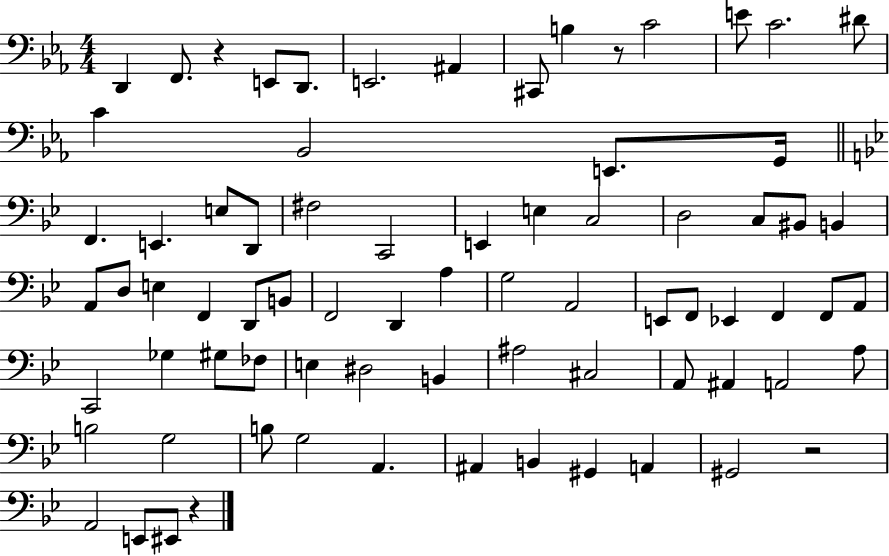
{
  \clef bass
  \numericTimeSignature
  \time 4/4
  \key ees \major
  d,4 f,8. r4 e,8 d,8. | e,2. ais,4 | cis,8 b4 r8 c'2 | e'8 c'2. dis'8 | \break c'4 bes,2 e,8. g,16 | \bar "||" \break \key bes \major f,4. e,4. e8 d,8 | fis2 c,2 | e,4 e4 c2 | d2 c8 bis,8 b,4 | \break a,8 d8 e4 f,4 d,8 b,8 | f,2 d,4 a4 | g2 a,2 | e,8 f,8 ees,4 f,4 f,8 a,8 | \break c,2 ges4 gis8 fes8 | e4 dis2 b,4 | ais2 cis2 | a,8 ais,4 a,2 a8 | \break b2 g2 | b8 g2 a,4. | ais,4 b,4 gis,4 a,4 | gis,2 r2 | \break a,2 e,8 eis,8 r4 | \bar "|."
}